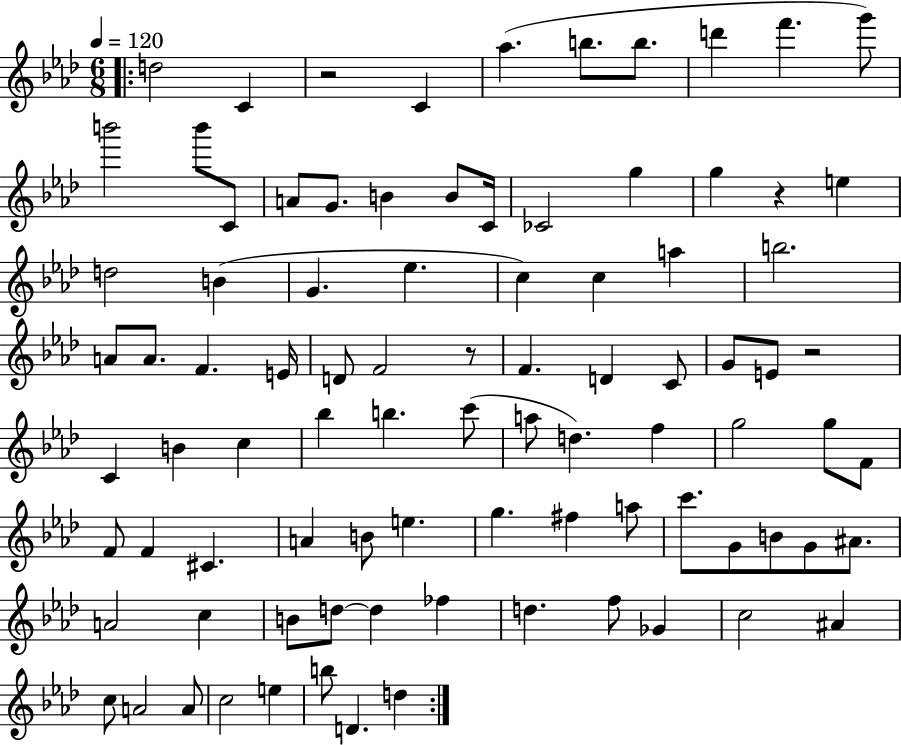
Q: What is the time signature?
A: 6/8